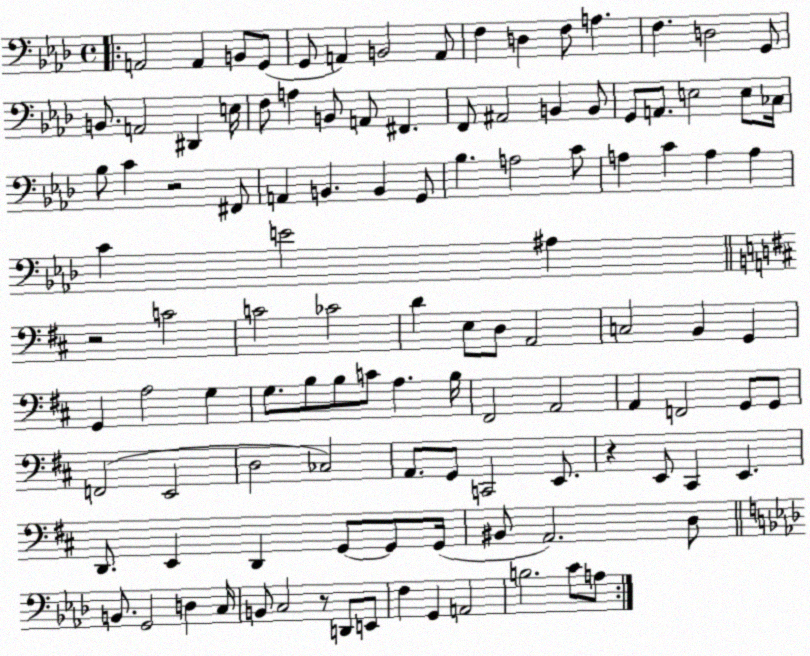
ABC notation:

X:1
T:
M:C
L:1/8
K:Ab clef=bass
|: =A,,4 =A,,2 =B,, (G,, | G,, =A,,2) =B,,4 =A,, | F,2 =D,2 F, =A,3 | F,3 =D,4 G,, |
=B,,3/2 =A,,4 ^D,,2 =E,/2 | F, =A,2 =B,, =A,, ^F,,3 | F,, ^A,,4 =B,,2 =B,, | G,, =A,,3/2 =E,4 =E, _C,/2 |
B, C2 z4 ^F,, | =A,,2 =B,,3 =B,,2 G,, | B,3 =A,4 C | =A,2 C2 =A,2 =A,2 |
C2 =E4 ^A,2 ||
K:Bm clef=bass
z4 =C4 | =C4 _C4 | D2 E, D, A,,4 | =C,4 B,,2 G,,2 |
G,,2 A,4 G,2 | G,3/2 B, B, =C A,3 B,/2 | F,,4 A,,4 | A,,2 =F,,4 G,, G,, |
(=F,,4 E,,4 | D,4 _C,4) | A,,3/2 G,, =C,,4 E,,3/2 | z2 E,, C,,2 E,,3 |
D,,3/2 E,,2 D,,2 G,,- G,, (G,,/2 | ^B,, A,,6) D, ||
K:Ab clef=bass
=B,,3/2 G,,4 =D,2 C,/2 | =B,, C,4 z =D,, =E,, | F,2 G,,2 =A,,4 | =B,6 C =A, :|